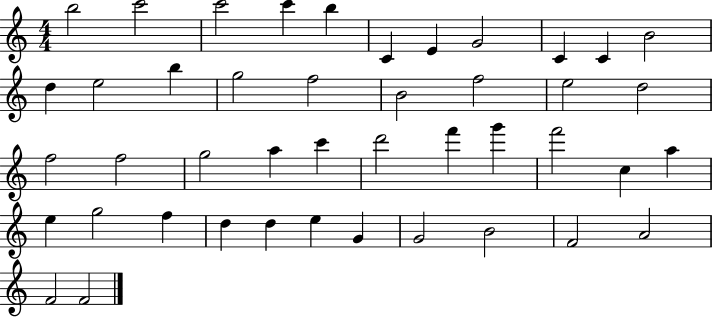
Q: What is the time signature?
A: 4/4